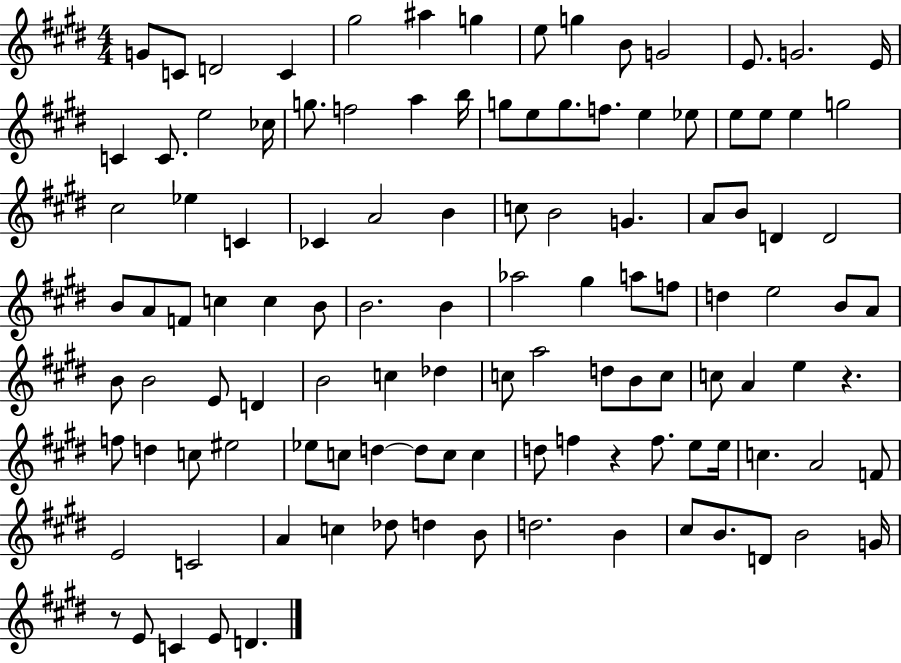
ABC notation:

X:1
T:
M:4/4
L:1/8
K:E
=G =C =D4 =C2 | g4 ^a2 =g2 | e =g2 B =G4 | E3/2 =G6 E/2 |
=C2 =C3/2 e4 _c/2 | =g3/2 =f4 a2 b/2 | =g e =g3/2 =f3/2 e2 _e | e e e2 =g4 |
c4 _e2 =C2 | _C2 A4 B2 | =c B4 =G3 | A B =D2 =D4 |
B A =F =c2 =c2 B | B6 B2 | _a4 g2 =a =f | =d2 e4 B A |
B B4 E =D2 | B4 =c2 _d2 | =c a4 =d B =c | =c A2 e2 z3 |
=f =d2 =c ^e4 | _e =c =d2- =d =c =c2 | =d =f2 z2 =f3/2 e e/2 | =c3 A4 =F |
E4 =C4 | A2 =c2 _d =d2 B | =d6 B2 | c B3/2 =D B4 =G/2 |
z E =C2 E =D3 |]